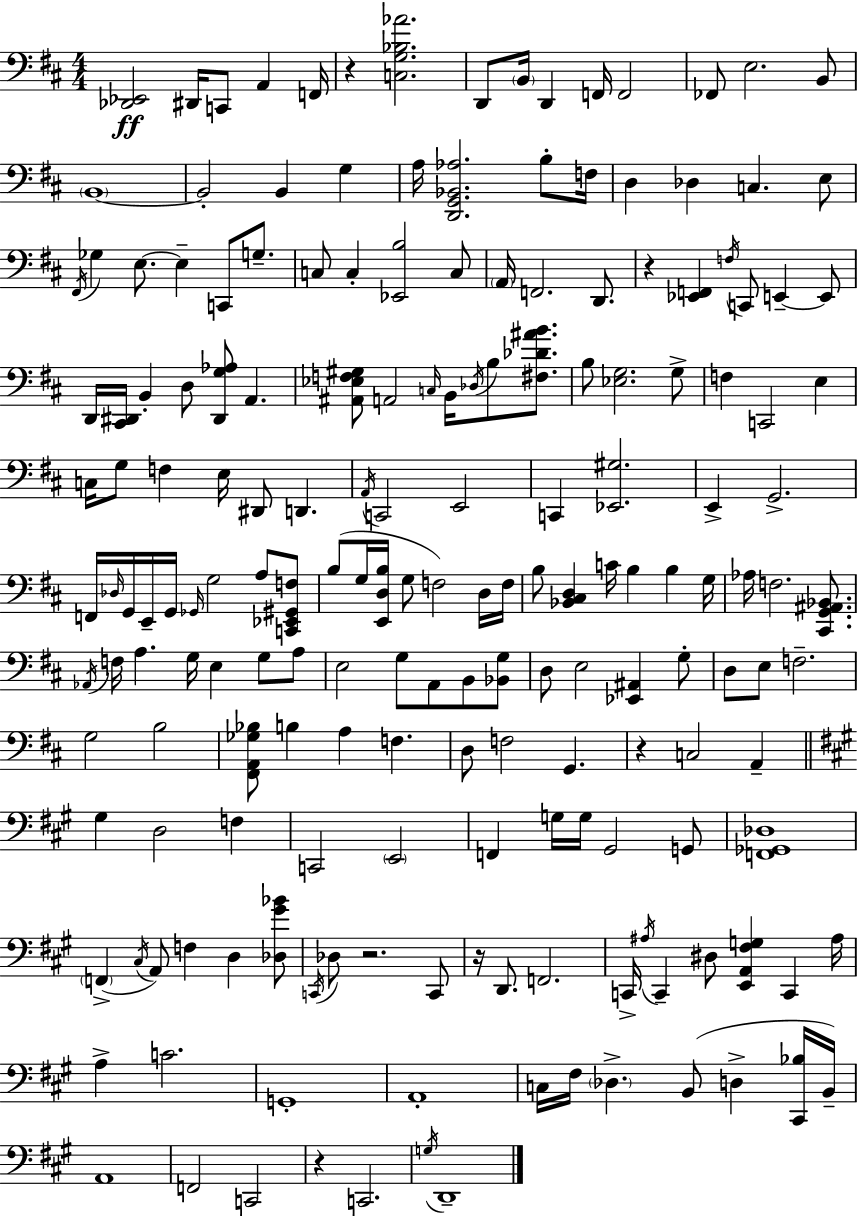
[Db2,Eb2]/h D#2/s C2/e A2/q F2/s R/q [C3,G3,Bb3,Ab4]/h. D2/e B2/s D2/q F2/s F2/h Fb2/e E3/h. B2/e B2/w B2/h B2/q G3/q A3/s [D2,G2,Bb2,Ab3]/h. B3/e F3/s D3/q Db3/q C3/q. E3/e {F#2/s} Gb3/q E3/e. E3/q C2/e G3/e. C3/e C3/q [Eb2,B3]/h C3/e A2/s F2/h. D2/e. R/q [Eb2,F2]/q {F3/s} C2/e E2/q E2/e D2/s [C#2,D#2]/s B2/q D3/e [D#2,G3,Ab3]/e A2/q. [A#2,Eb3,F3,G#3]/e A2/h {C3/s} B2/s {Db3/s} B3/e [F#3,Db4,A#4,B4]/e. B3/e [Eb3,G3]/h. G3/e F3/q C2/h E3/q C3/s G3/e F3/q E3/s D#2/e D2/q. {A2/s} C2/h E2/h C2/q [Eb2,G#3]/h. E2/q G2/h. F2/s {Db3/s} G2/s E2/s G2/s {Gb2/s} G3/h A3/e [C2,Eb2,G#2,F3]/e B3/e G3/s [E2,D3,B3]/s G3/e F3/h D3/s F3/s B3/e [Bb2,C#3,D3]/q C4/s B3/q B3/q G3/s Ab3/s F3/h. [C#2,G2,A#2,Bb2]/e. {Ab2/s} F3/s A3/q. G3/s E3/q G3/e A3/e E3/h G3/e A2/e B2/e [Bb2,G3]/e D3/e E3/h [Eb2,A#2]/q G3/e D3/e E3/e F3/h. G3/h B3/h [F#2,A2,Gb3,Bb3]/e B3/q A3/q F3/q. D3/e F3/h G2/q. R/q C3/h A2/q G#3/q D3/h F3/q C2/h E2/h F2/q G3/s G3/s G#2/h G2/e [F2,Gb2,Db3]/w F2/q {C#3/s} A2/e F3/q D3/q [Db3,G#4,Bb4]/e {C2/s} Db3/e R/h. C2/e R/s D2/e. F2/h. C2/s {A#3/s} C2/q D#3/e [E2,A2,F#3,G3]/q C2/q A#3/s A3/q C4/h. G2/w A2/w C3/s F#3/s Db3/q. B2/e D3/q [C#2,Bb3]/s B2/s A2/w F2/h C2/h R/q C2/h. {G3/s} D2/w